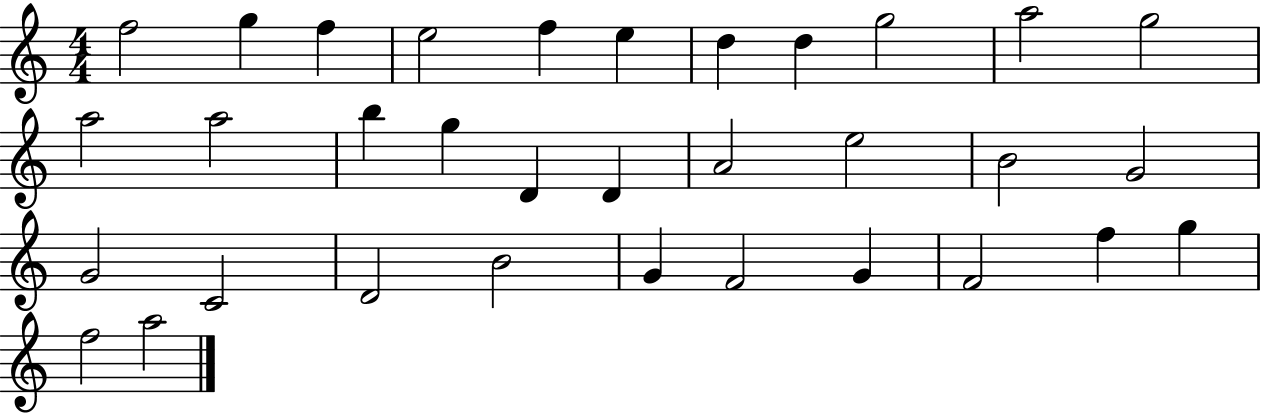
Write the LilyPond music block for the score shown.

{
  \clef treble
  \numericTimeSignature
  \time 4/4
  \key c \major
  f''2 g''4 f''4 | e''2 f''4 e''4 | d''4 d''4 g''2 | a''2 g''2 | \break a''2 a''2 | b''4 g''4 d'4 d'4 | a'2 e''2 | b'2 g'2 | \break g'2 c'2 | d'2 b'2 | g'4 f'2 g'4 | f'2 f''4 g''4 | \break f''2 a''2 | \bar "|."
}